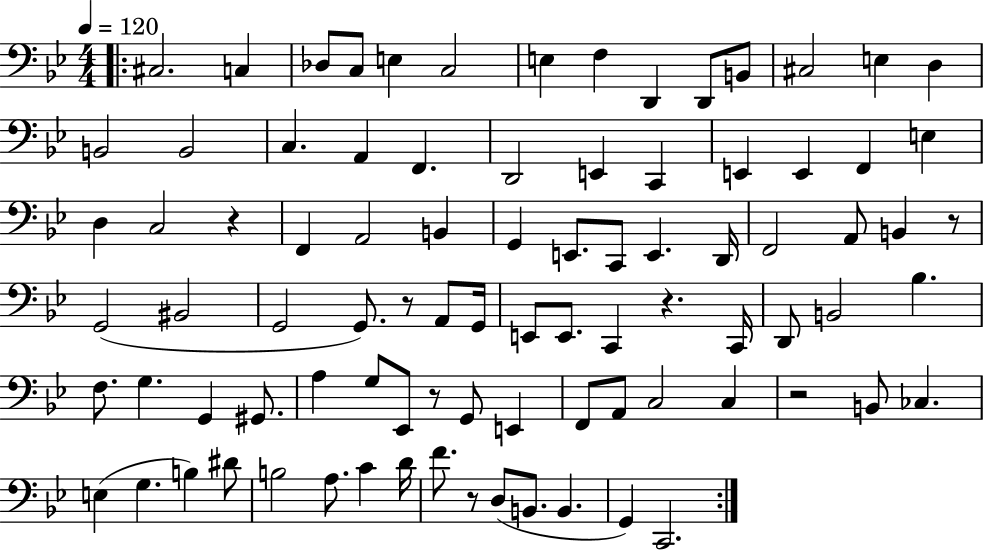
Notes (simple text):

C#3/h. C3/q Db3/e C3/e E3/q C3/h E3/q F3/q D2/q D2/e B2/e C#3/h E3/q D3/q B2/h B2/h C3/q. A2/q F2/q. D2/h E2/q C2/q E2/q E2/q F2/q E3/q D3/q C3/h R/q F2/q A2/h B2/q G2/q E2/e. C2/e E2/q. D2/s F2/h A2/e B2/q R/e G2/h B#2/h G2/h G2/e. R/e A2/e G2/s E2/e E2/e. C2/q R/q. C2/s D2/e B2/h Bb3/q. F3/e. G3/q. G2/q G#2/e. A3/q G3/e Eb2/e R/e G2/e E2/q F2/e A2/e C3/h C3/q R/h B2/e Cb3/q. E3/q G3/q. B3/q D#4/e B3/h A3/e. C4/q D4/s F4/e. R/e D3/e B2/e. B2/q. G2/q C2/h.